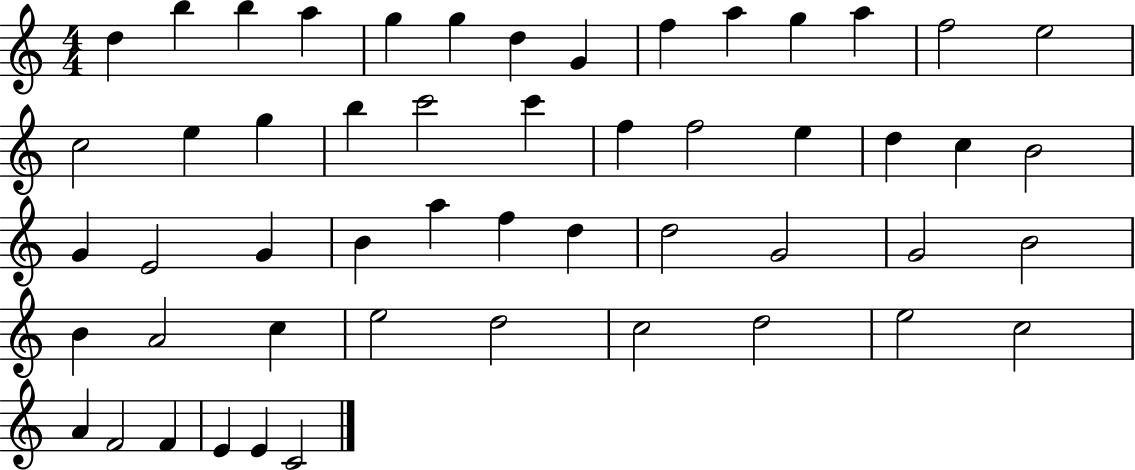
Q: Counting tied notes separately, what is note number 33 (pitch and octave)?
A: D5